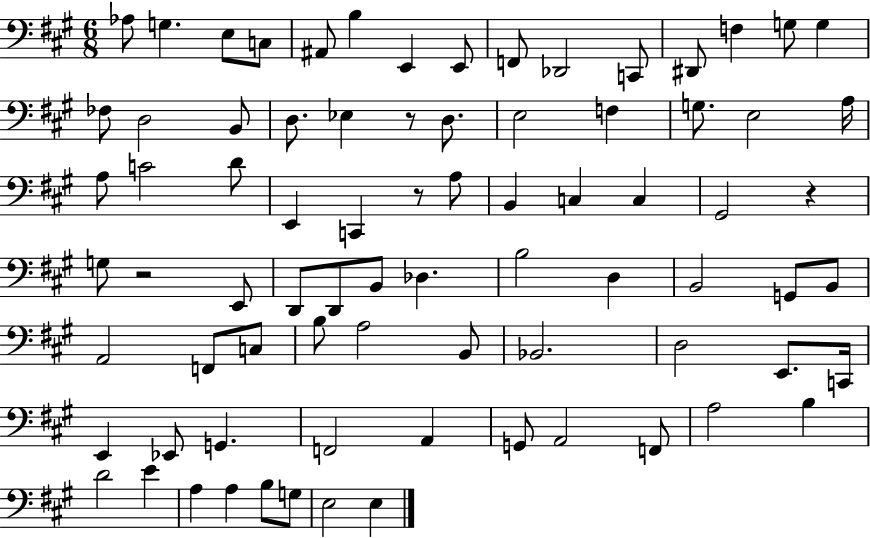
Ab3/e G3/q. E3/e C3/e A#2/e B3/q E2/q E2/e F2/e Db2/h C2/e D#2/e F3/q G3/e G3/q Fb3/e D3/h B2/e D3/e. Eb3/q R/e D3/e. E3/h F3/q G3/e. E3/h A3/s A3/e C4/h D4/e E2/q C2/q R/e A3/e B2/q C3/q C3/q G#2/h R/q G3/e R/h E2/e D2/e D2/e B2/e Db3/q. B3/h D3/q B2/h G2/e B2/e A2/h F2/e C3/e B3/e A3/h B2/e Bb2/h. D3/h E2/e. C2/s E2/q Eb2/e G2/q. F2/h A2/q G2/e A2/h F2/e A3/h B3/q D4/h E4/q A3/q A3/q B3/e G3/e E3/h E3/q